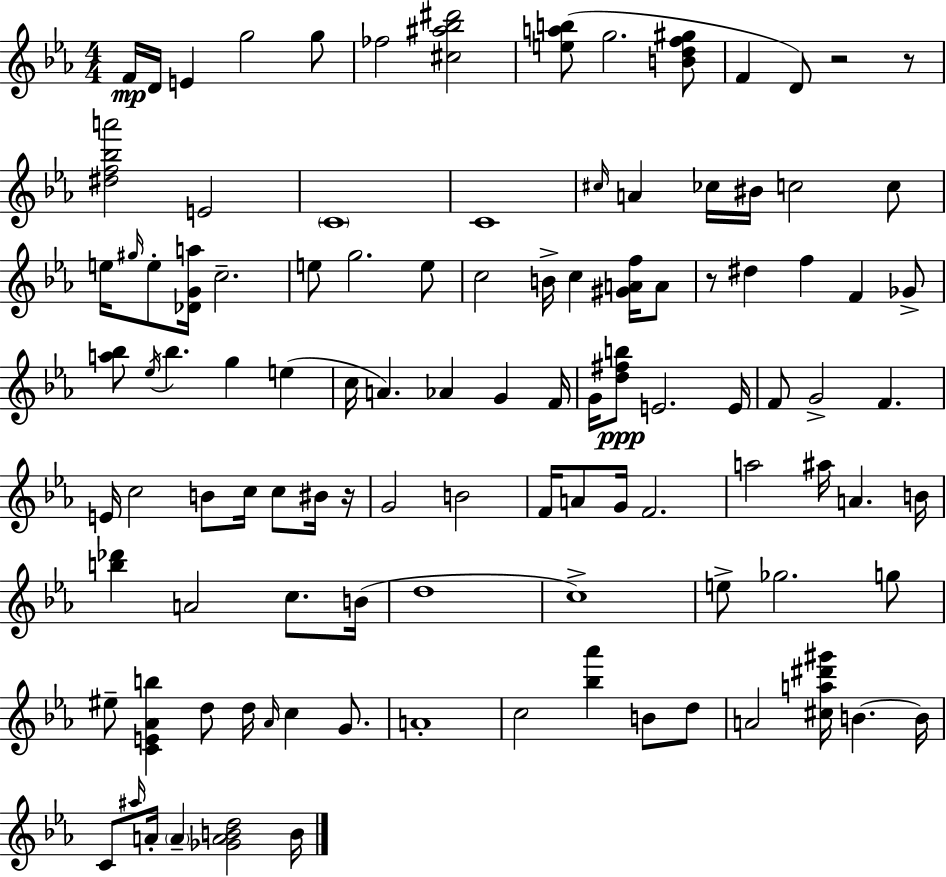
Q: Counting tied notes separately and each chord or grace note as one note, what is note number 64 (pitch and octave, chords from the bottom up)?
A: B4